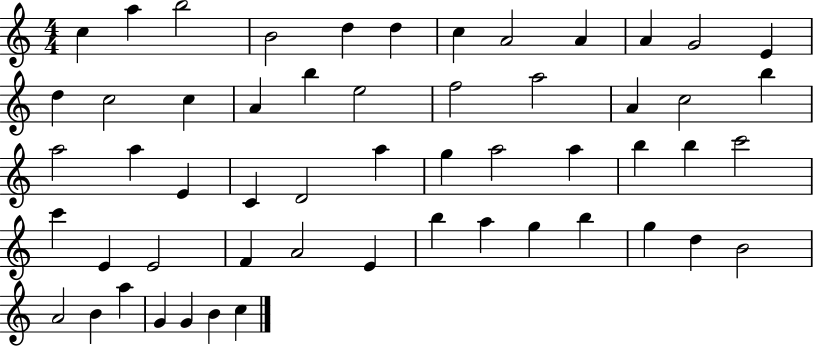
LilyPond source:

{
  \clef treble
  \numericTimeSignature
  \time 4/4
  \key c \major
  c''4 a''4 b''2 | b'2 d''4 d''4 | c''4 a'2 a'4 | a'4 g'2 e'4 | \break d''4 c''2 c''4 | a'4 b''4 e''2 | f''2 a''2 | a'4 c''2 b''4 | \break a''2 a''4 e'4 | c'4 d'2 a''4 | g''4 a''2 a''4 | b''4 b''4 c'''2 | \break c'''4 e'4 e'2 | f'4 a'2 e'4 | b''4 a''4 g''4 b''4 | g''4 d''4 b'2 | \break a'2 b'4 a''4 | g'4 g'4 b'4 c''4 | \bar "|."
}